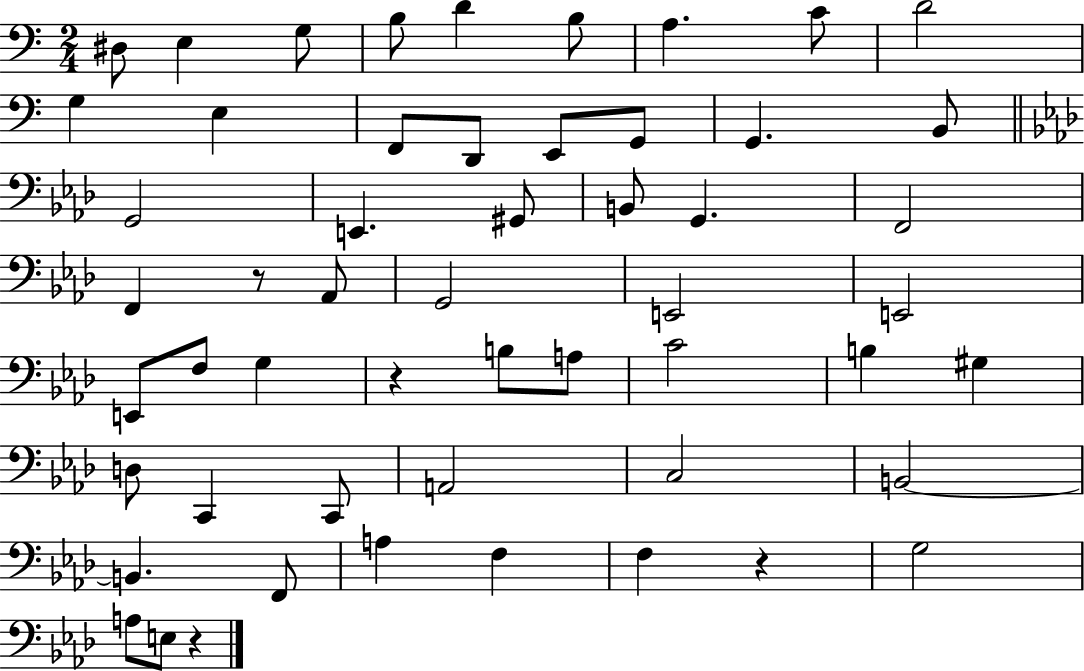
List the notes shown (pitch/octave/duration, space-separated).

D#3/e E3/q G3/e B3/e D4/q B3/e A3/q. C4/e D4/h G3/q E3/q F2/e D2/e E2/e G2/e G2/q. B2/e G2/h E2/q. G#2/e B2/e G2/q. F2/h F2/q R/e Ab2/e G2/h E2/h E2/h E2/e F3/e G3/q R/q B3/e A3/e C4/h B3/q G#3/q D3/e C2/q C2/e A2/h C3/h B2/h B2/q. F2/e A3/q F3/q F3/q R/q G3/h A3/e E3/e R/q